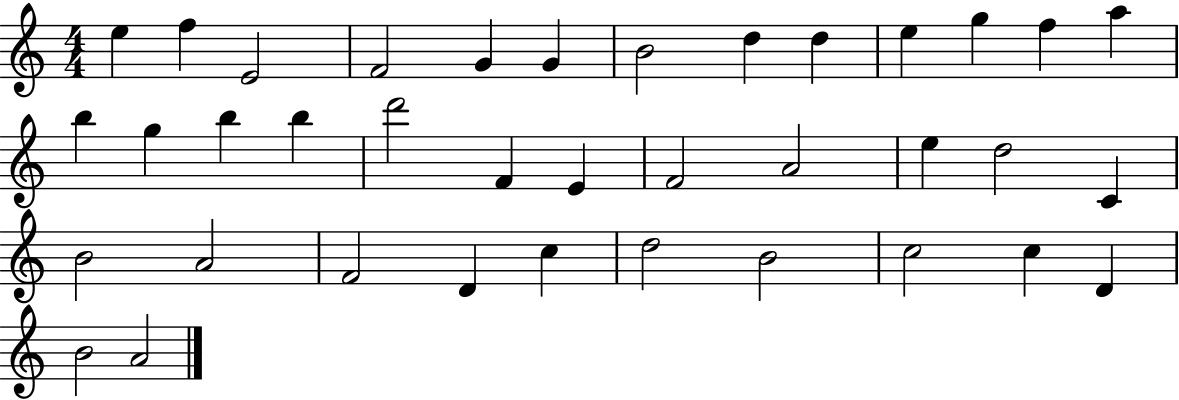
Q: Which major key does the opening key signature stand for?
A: C major